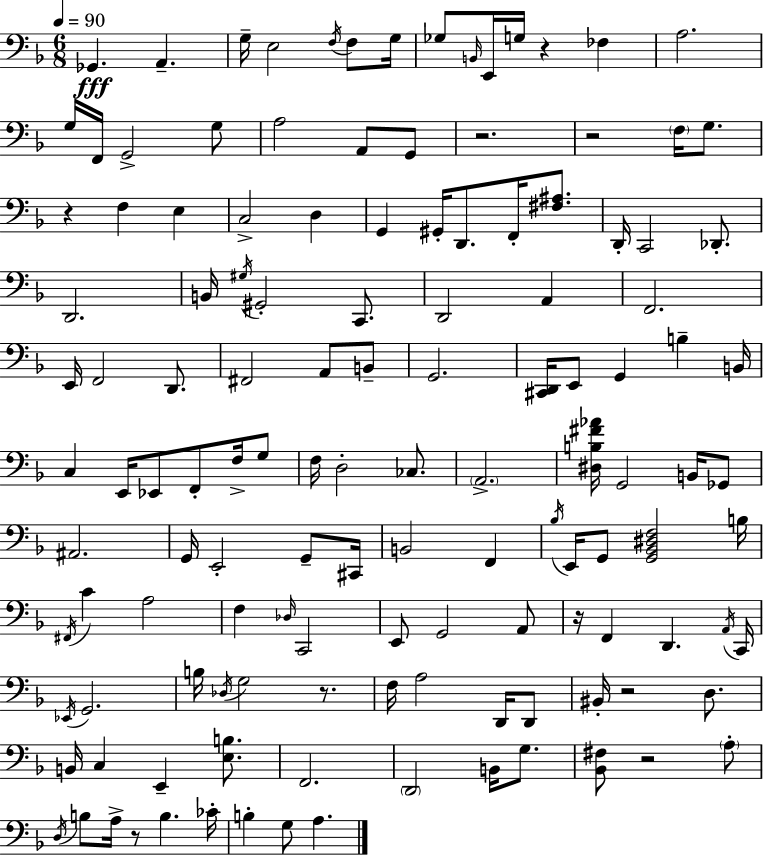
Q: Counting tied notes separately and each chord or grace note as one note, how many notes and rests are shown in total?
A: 131